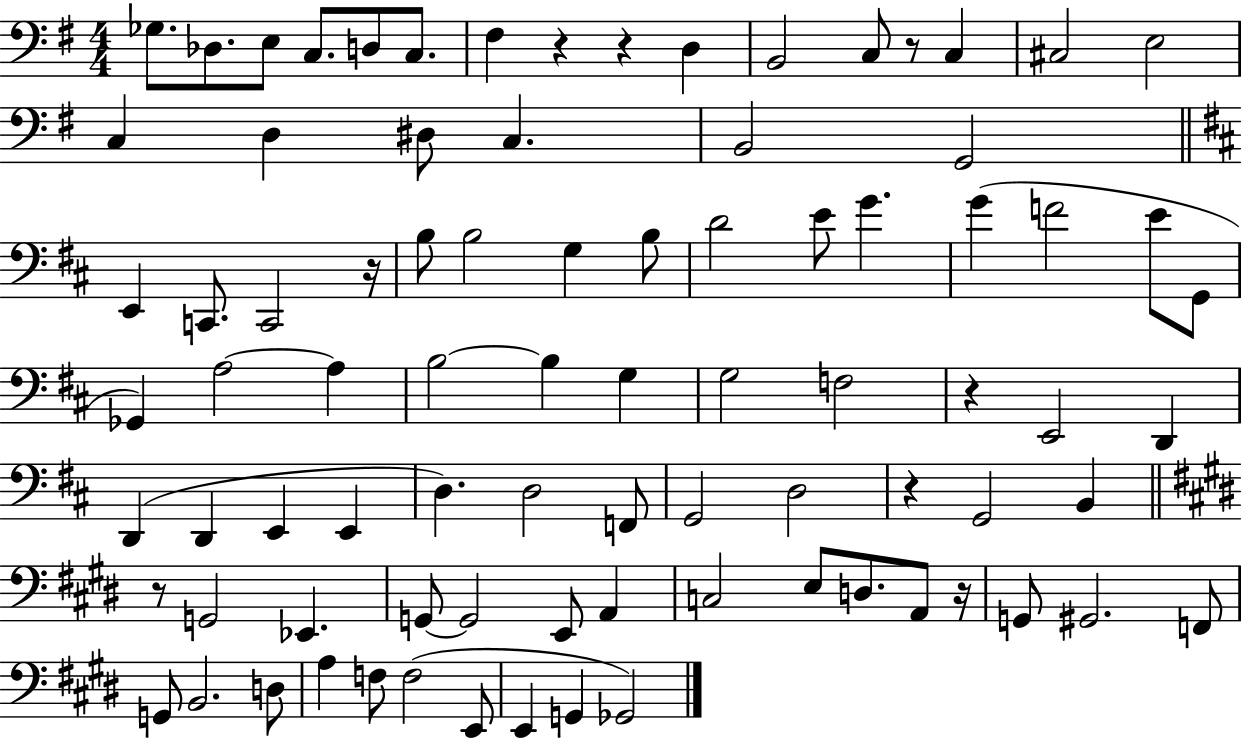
X:1
T:
M:4/4
L:1/8
K:G clef=bass
_G,3/2 _D,3/2 E, C,3/2 =D, C,3/2 | F,2 z2 z2 D,2 | B,,4 C, z C,2 | ^C,4 E,4 |
C,2 D,2 ^D, C,3 | B,,4 G,,4 ||
K:Bm clef=bass
E,,2 =C,,3/2 =C,,4 z/2 | B, B,4 G,2 B, | D4 E G3 | (G2 =F4 E G,, |
_G,,2) A,4- A,2 | B,4- B,2 G,2 | G,4 =F,4 | z2 E,,4 D,,2 |
(D,,2 D,,2 E,,2 E,,2 | D,3) D,4 =F,, | G,,4 D,4 | z2 G,,4 B,,2 ||
K:E clef=bass
z =G,,4 _E,,3 | =G,,- =G,,4 E,, A,,2 | =C,4 E, =D,3/2 A,, z/2 | =G,, ^G,,6 =F,, |
=G,, B,,6 =D, | A,2 =F, (=F,4 E,, | E,,2 =G,,2 _G,,4) |]